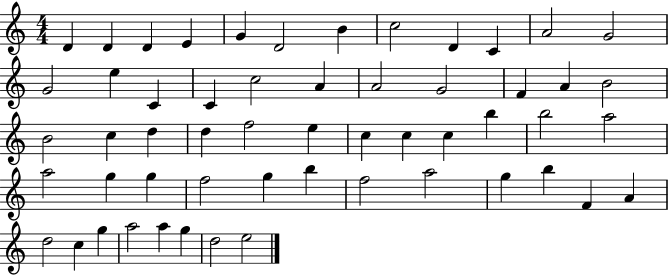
{
  \clef treble
  \numericTimeSignature
  \time 4/4
  \key c \major
  d'4 d'4 d'4 e'4 | g'4 d'2 b'4 | c''2 d'4 c'4 | a'2 g'2 | \break g'2 e''4 c'4 | c'4 c''2 a'4 | a'2 g'2 | f'4 a'4 b'2 | \break b'2 c''4 d''4 | d''4 f''2 e''4 | c''4 c''4 c''4 b''4 | b''2 a''2 | \break a''2 g''4 g''4 | f''2 g''4 b''4 | f''2 a''2 | g''4 b''4 f'4 a'4 | \break d''2 c''4 g''4 | a''2 a''4 g''4 | d''2 e''2 | \bar "|."
}